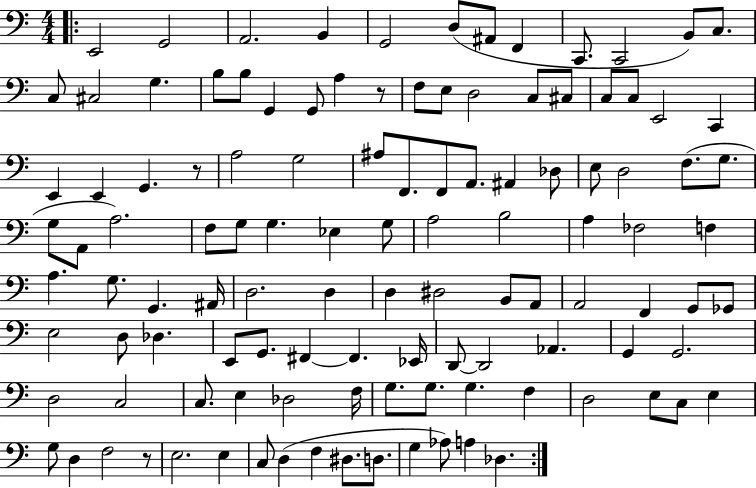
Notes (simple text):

E2/h G2/h A2/h. B2/q G2/h D3/e A#2/e F2/q C2/e. C2/h B2/e C3/e. C3/e C#3/h G3/q. B3/e B3/e G2/q G2/e A3/q R/e F3/e E3/e D3/h C3/e C#3/e C3/e C3/e E2/h C2/q E2/q E2/q G2/q. R/e A3/h G3/h A#3/e F2/e. F2/e A2/e. A#2/q Db3/e E3/e D3/h F3/e. G3/e. G3/e A2/e A3/h. F3/e G3/e G3/q. Eb3/q G3/e A3/h B3/h A3/q Fb3/h F3/q A3/q. G3/e. G2/q. A#2/s D3/h. D3/q D3/q D#3/h B2/e A2/e A2/h F2/q G2/e Gb2/e E3/h D3/e Db3/q. E2/e G2/e. F#2/q F#2/q. Eb2/s D2/e D2/h Ab2/q. G2/q G2/h. D3/h C3/h C3/e. E3/q Db3/h F3/s G3/e. G3/e. G3/q. F3/q D3/h E3/e C3/e E3/q G3/e D3/q F3/h R/e E3/h. E3/q C3/e D3/q F3/q D#3/e. D3/e. G3/q Ab3/e A3/q Db3/q.